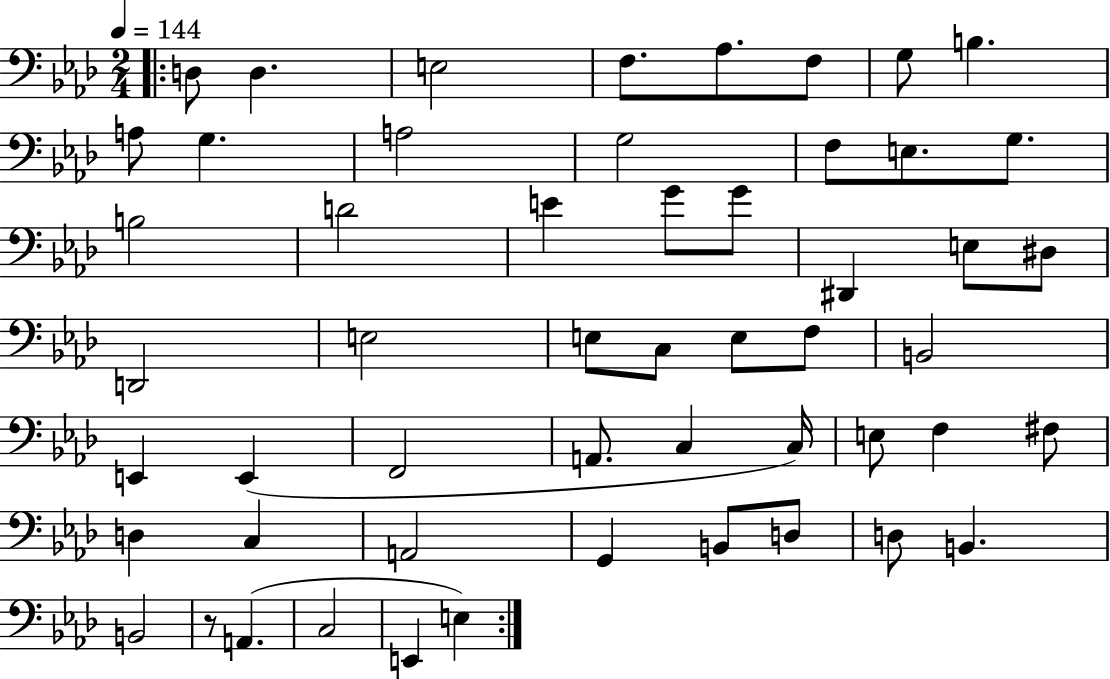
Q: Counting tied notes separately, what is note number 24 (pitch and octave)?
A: D2